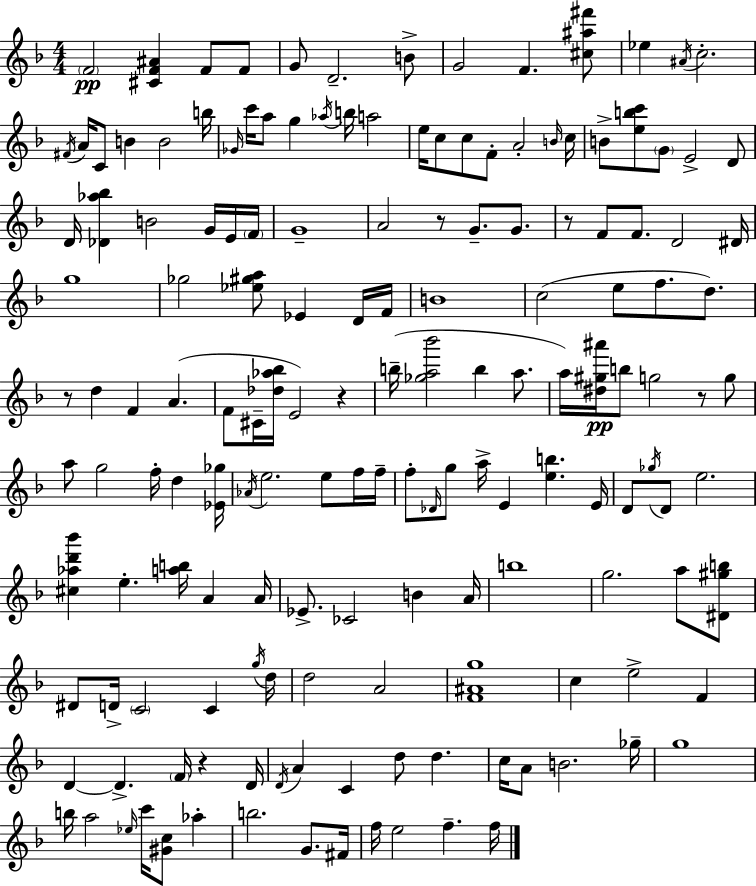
X:1
T:
M:4/4
L:1/8
K:F
!pp!F4 [^CF^A]2 F F | G !tenuto!D6 !accent!=B | G4 F3 [^c^a^f'] | _e2 {/^A/2} .c6 |
{/^F/2} A/2 C =B2 =B4 =b/2 | {_G/2} c'/2 a =g2 {/_a/2} =b/2 =a4 | e/2 c c .F .A4 {=B/2} c/2 | !accent!=B [e=bc'] G !accent!E4 D |
D/2 [_D_ab]2 =B4 G/2 E/2 F/2 | !tenuto!G8 | A4 z !tenuto!G3/2 G3/2 | z F F3/2 D4 ^D/2 |
g8 | _g4 [_e^ga] _E2 D/2 F/2 | =B8 | (c4 e f3/2 d3/2) |
z d2 F2 (A3 | F !tenuto!^C/2 [_d_ab]/2 E4) z2 | (!tenuto!=b/2 [_ga_b']4 =b2 a3/2 | a/2) !pp![^d^g^a']/2 =b =g4 z =g |
a g4 .f/2 d2 [_E_g]/2 | {/_A/2} e6 e f/2 !tenuto!f/2 | .f {_D/2} g !accent!a/2 E2 [e=b]3 E/2 | D {/_g/2} D e6 |
[^c_ad'b']2 .e3 [=a=b]/2 =A2 =A/2 | !accent!_E3/2 _C4 =B2 A/2 | =b8 | g6 a [^D^g=b] |
^D !accent!=D/2 C4 C2 {/g/2} =d/2 | d4 A4 | [F^Ag]8 | c2 !accent!e4 F2 |
D2- !accent!D3 F/2 z2 D/2 | {/D/2} A2 C2 d d3 | c/2 A =B6 !tenuto!_g/2 | g8 |
=b/2 a4 {_e/2} c'/2 [^Gc] ._a2 | =b6 G3/2 ^F/2 | f/2 e4 !tenuto!f3 f/2 |]